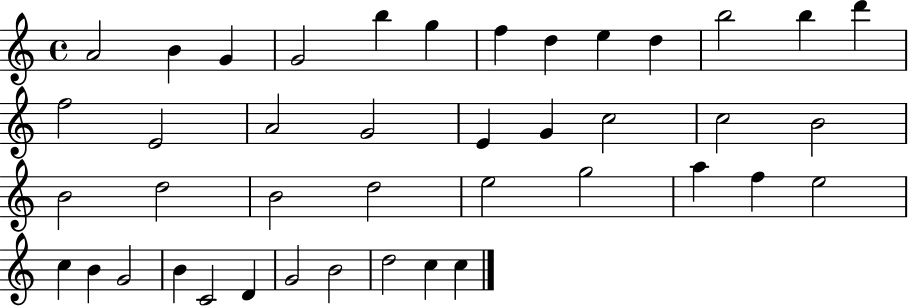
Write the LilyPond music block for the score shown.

{
  \clef treble
  \time 4/4
  \defaultTimeSignature
  \key c \major
  a'2 b'4 g'4 | g'2 b''4 g''4 | f''4 d''4 e''4 d''4 | b''2 b''4 d'''4 | \break f''2 e'2 | a'2 g'2 | e'4 g'4 c''2 | c''2 b'2 | \break b'2 d''2 | b'2 d''2 | e''2 g''2 | a''4 f''4 e''2 | \break c''4 b'4 g'2 | b'4 c'2 d'4 | g'2 b'2 | d''2 c''4 c''4 | \break \bar "|."
}